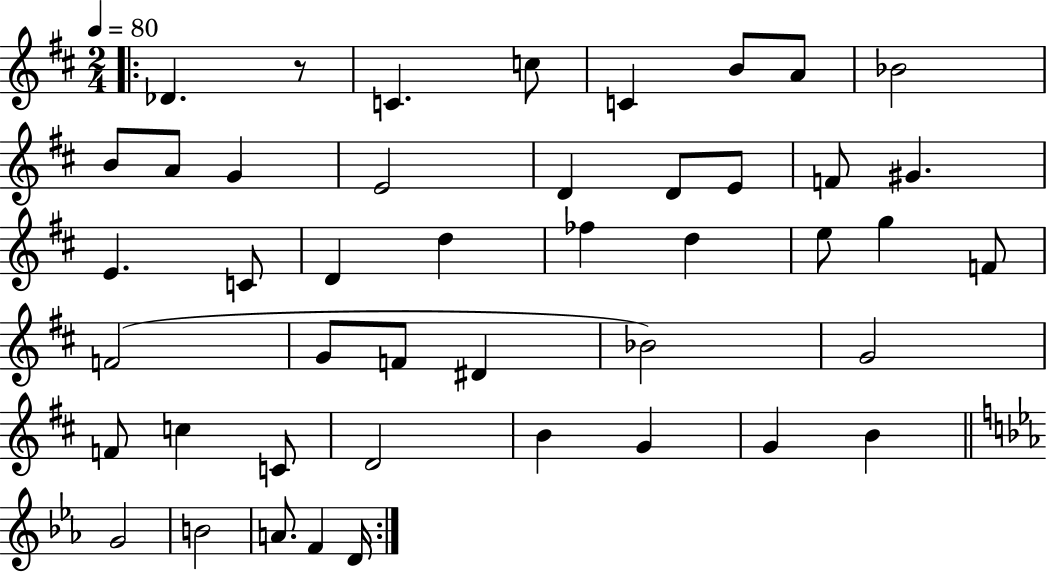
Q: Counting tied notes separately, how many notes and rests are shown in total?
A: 45